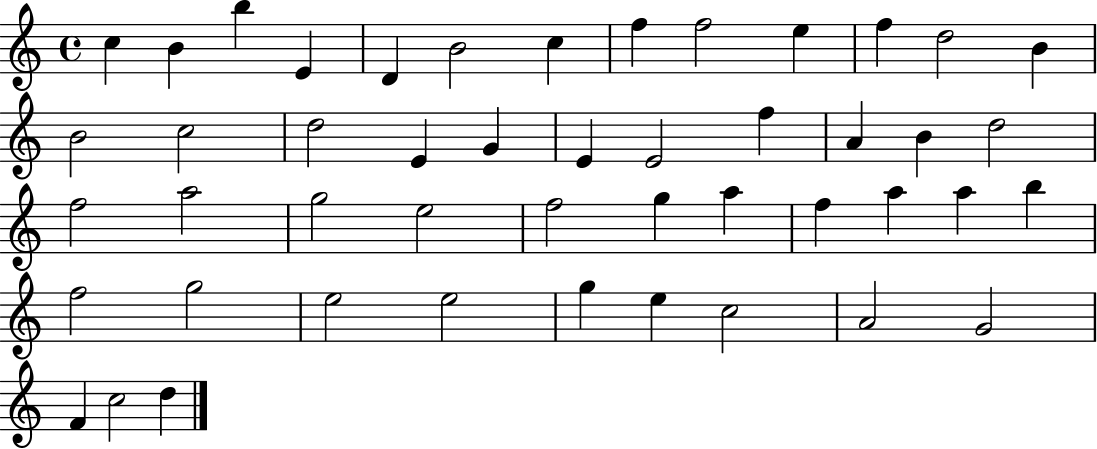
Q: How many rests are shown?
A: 0